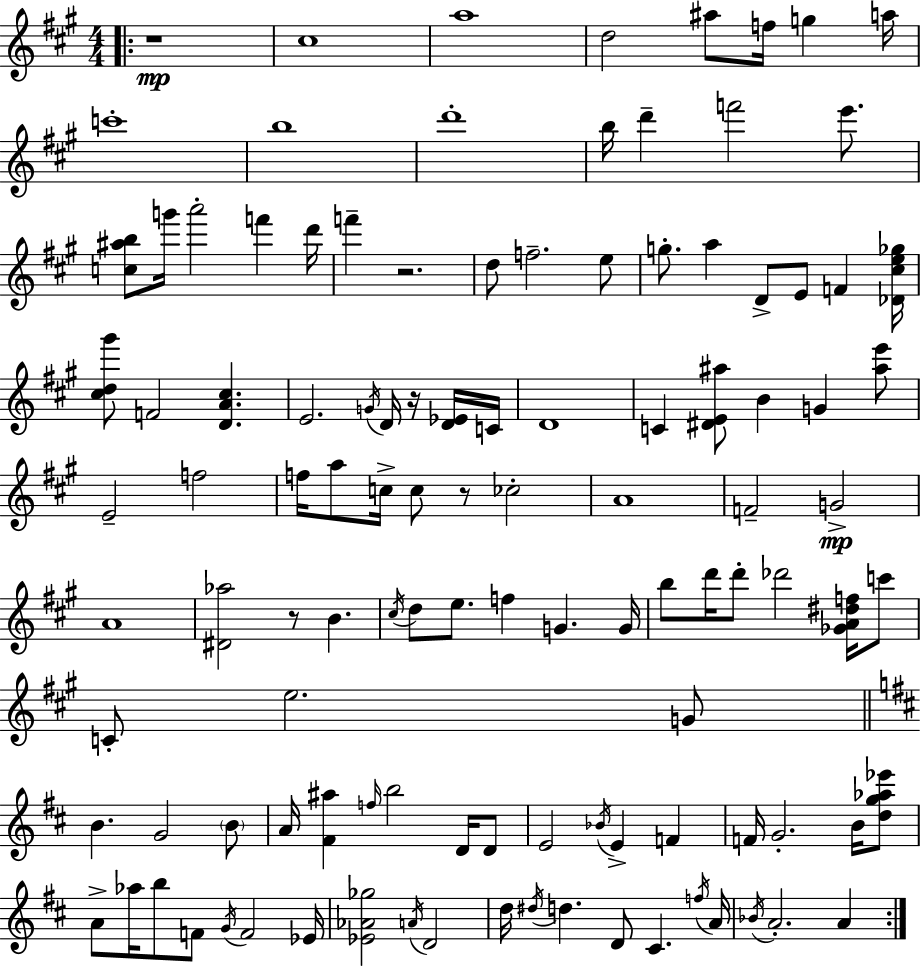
R/w C#5/w A5/w D5/h A#5/e F5/s G5/q A5/s C6/w B5/w D6/w B5/s D6/q F6/h E6/e. [C5,A#5,B5]/e G6/s A6/h F6/q D6/s F6/q R/h. D5/e F5/h. E5/e G5/e. A5/q D4/e E4/e F4/q [Db4,C#5,E5,Gb5]/s [C#5,D5,G#6]/e F4/h [D4,A4,C#5]/q. E4/h. {G4/s} D4/s R/s [D4,Eb4]/s C4/s D4/w C4/q [D#4,E4,A#5]/e B4/q G4/q [A#5,E6]/e E4/h F5/h F5/s A5/e C5/s C5/e R/e Cb5/h A4/w F4/h G4/h A4/w [D#4,Ab5]/h R/e B4/q. {C#5/s} D5/e E5/e. F5/q G4/q. G4/s B5/e D6/s D6/e Db6/h [Gb4,A4,D#5,F5]/s C6/e C4/e E5/h. G4/e B4/q. G4/h B4/e A4/s [F#4,A#5]/q {F5/s} B5/h D4/s D4/e E4/h {Bb4/s} E4/q F4/q F4/s G4/h. B4/s [D5,G5,Ab5,Eb6]/e A4/e Ab5/s B5/e F4/e {G4/s} F4/h Eb4/s [Eb4,Ab4,Gb5]/h {A4/s} D4/h D5/s {D#5/s} D5/q. D4/e C#4/q. {F5/s} A4/s {Bb4/s} A4/h. A4/q